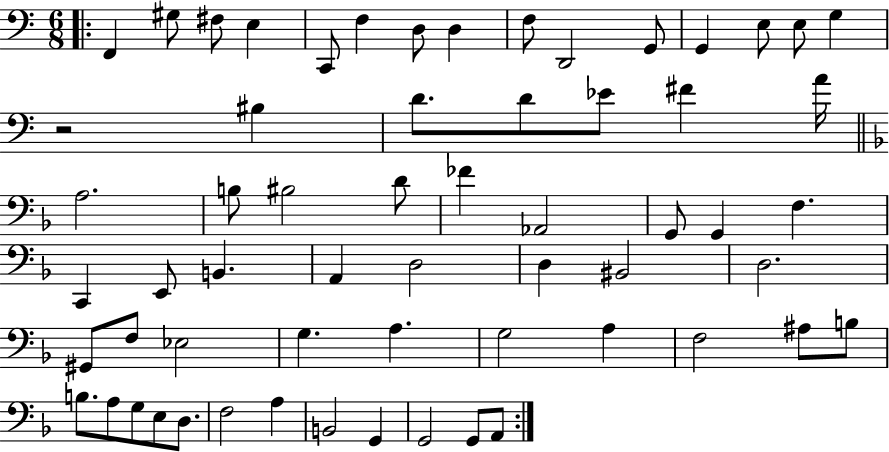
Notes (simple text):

F2/q G#3/e F#3/e E3/q C2/e F3/q D3/e D3/q F3/e D2/h G2/e G2/q E3/e E3/e G3/q R/h B#3/q D4/e. D4/e Eb4/e F#4/q A4/s A3/h. B3/e B#3/h D4/e Fb4/q Ab2/h G2/e G2/q F3/q. C2/q E2/e B2/q. A2/q D3/h D3/q B#2/h D3/h. G#2/e F3/e Eb3/h G3/q. A3/q. G3/h A3/q F3/h A#3/e B3/e B3/e. A3/e G3/e E3/e D3/e. F3/h A3/q B2/h G2/q G2/h G2/e A2/e